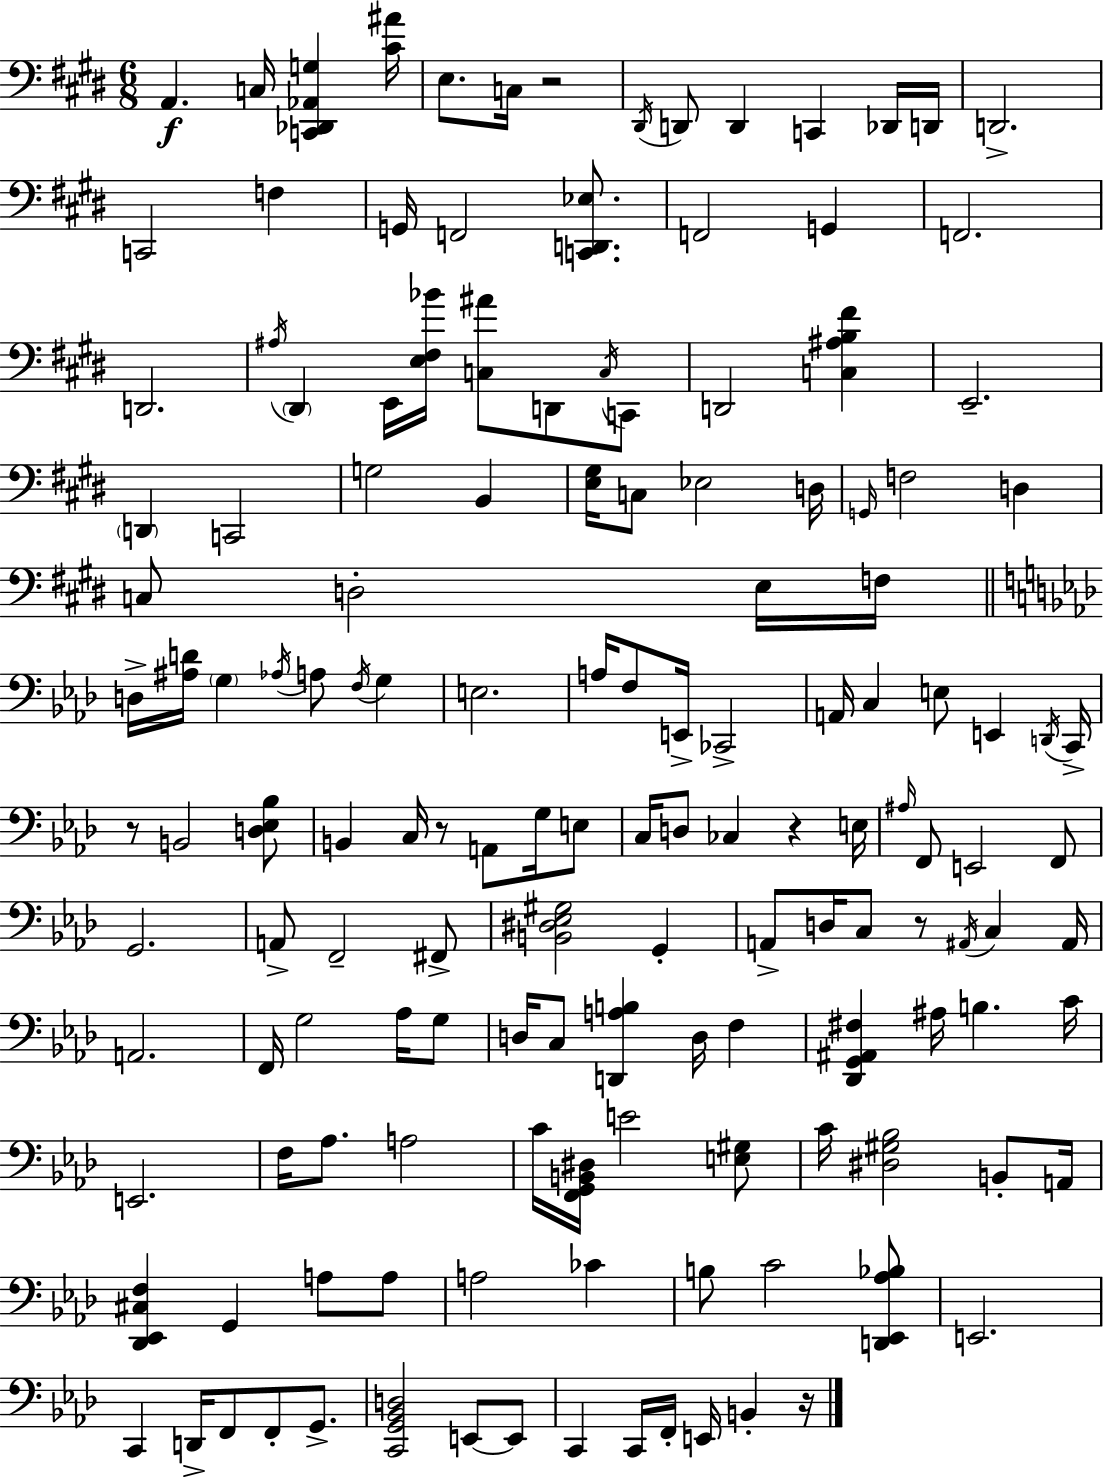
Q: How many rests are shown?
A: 6